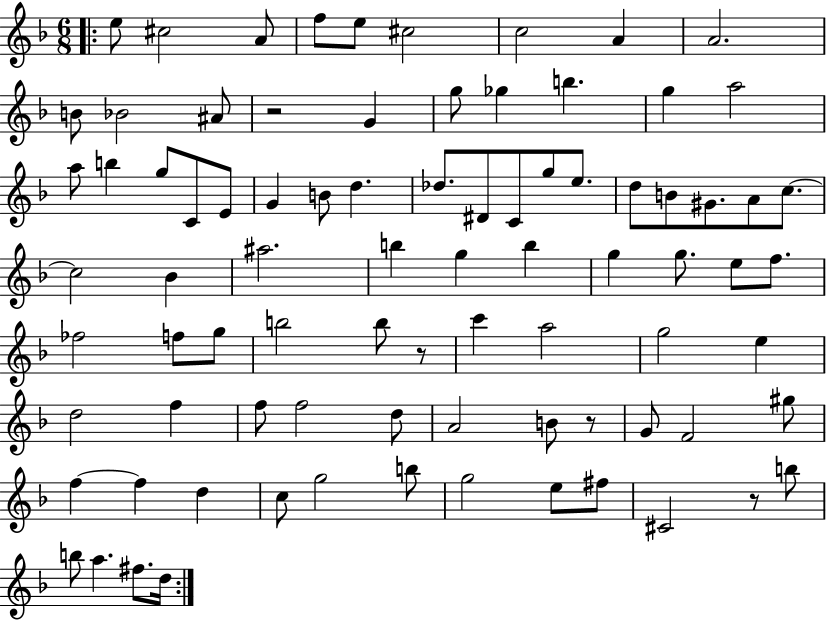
X:1
T:
M:6/8
L:1/8
K:F
|: e ^c4 A | f e ^c4 | c4 A2 | A6 |
=B _B4 ^A | z4 G2 | g _g2 =b3 | g2 a4 |
a =b2 g C E | G2 =B d3 | _d3/2 ^D C g e3/2 | d =B ^G3/2 A c3/2- |
c4 B2 | ^a6 | =b2 g2 =b2 | g2 g3/2 e f3/2 |
_f4 =f g | =b4 =b z | c'2 a4 | g4 e2 |
d4 f2 | f f4 d | A4 =B z | G F4 ^g |
f2- f2 d2 | c g4 =b | g4 e ^f | ^C4 z =b |
=b a3 ^f3/2 d/2 :|